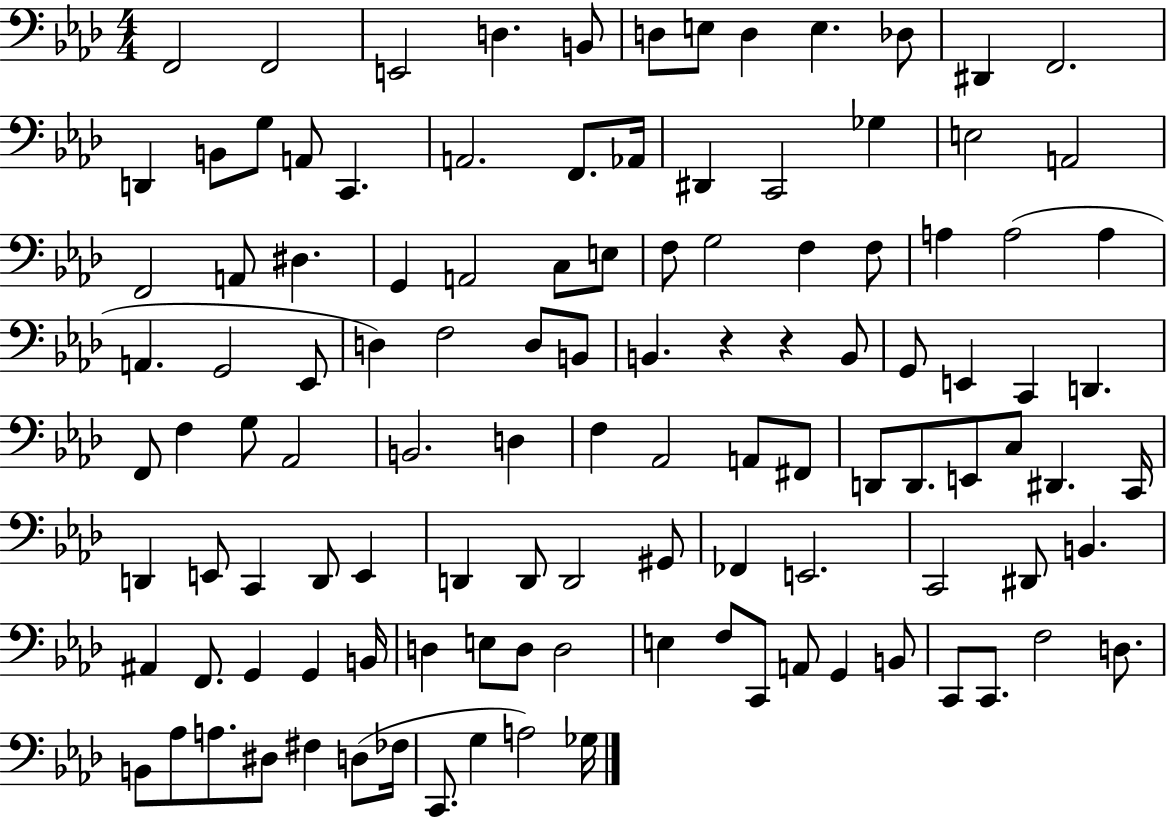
X:1
T:
M:4/4
L:1/8
K:Ab clef=bass
F,,4 F,,4 | =E,,4 =D,3 =B,, | =D, =E, =D,2 =E,3 _D, | ^D,,2 F,,6 |
=D,,2 =B,, G, =A,, C,,3 | =A,,6 F,,3/2 _A,,/2 | ^D,,2 C,,4 _G,2 | =E,4 =A,,4 |
F,,4 =A,, ^D,3 | G,,2 =A,,4 C, =E, | F, G,4 F,2 F, | =A,2 (=A,4 =A,2 |
=A,,3 G,,4 E,, | =D,2) F,4 =D, =B,, | =B,,3 z2 z2 =B,, | G,, =E,,2 C,,2 =D,,3 |
F,, F,2 G, A,,4 | =B,,6 =D,2 | F,2 A,,4 =A,, ^F,, | =D,, =D,,3/2 =E,, C, ^D,,3 C,,/2 |
=D,,2 =E,, C,,2 =D,, =E,,2 | =D,,2 =D,, =D,,4 ^G,, | _F,,2 =E,,6 | C,,4 ^D,, =B,,3 |
^A,,2 F,,3/2 G,,2 G,,2 =B,,/2 | =D,2 =E, =D, =D,4 | =E,2 F, C,, =A,, G,,2 =B,, | C,, C,,3/2 F,4 =D,3/2 |
=B,, A, =A,3/2 ^D, ^F,2 (=D, _F,/2 | C,,3/2 G,2 =A,4) _G,/2 |]